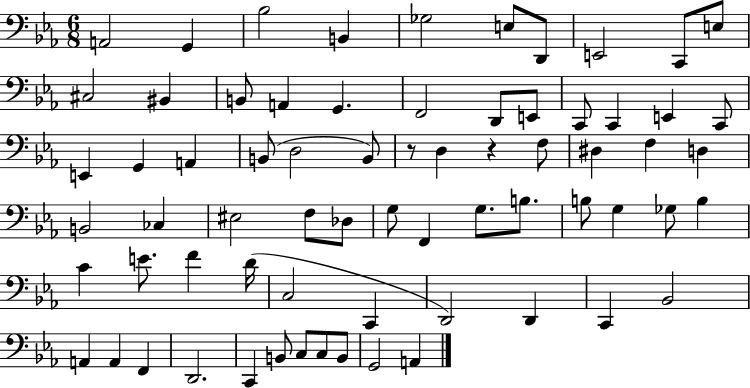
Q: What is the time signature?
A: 6/8